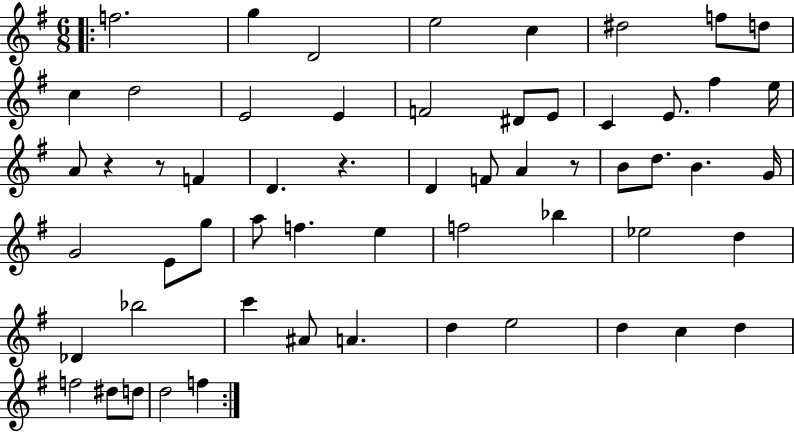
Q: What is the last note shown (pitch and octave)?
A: F5